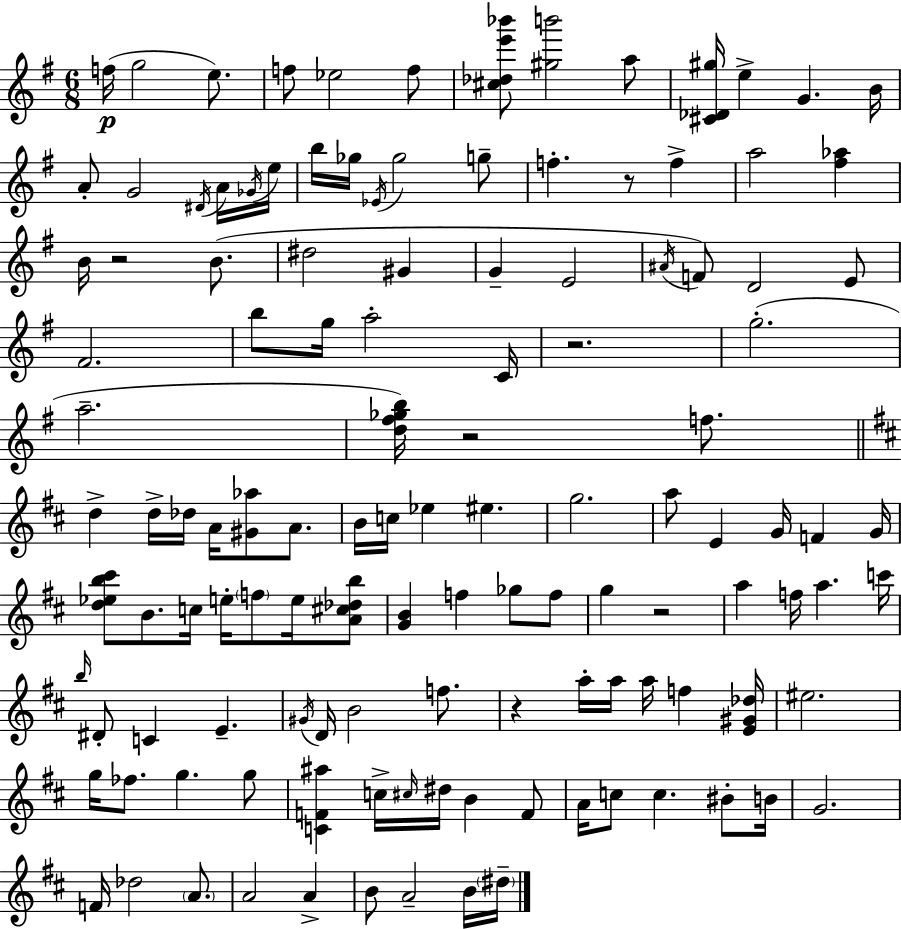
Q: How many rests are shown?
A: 6